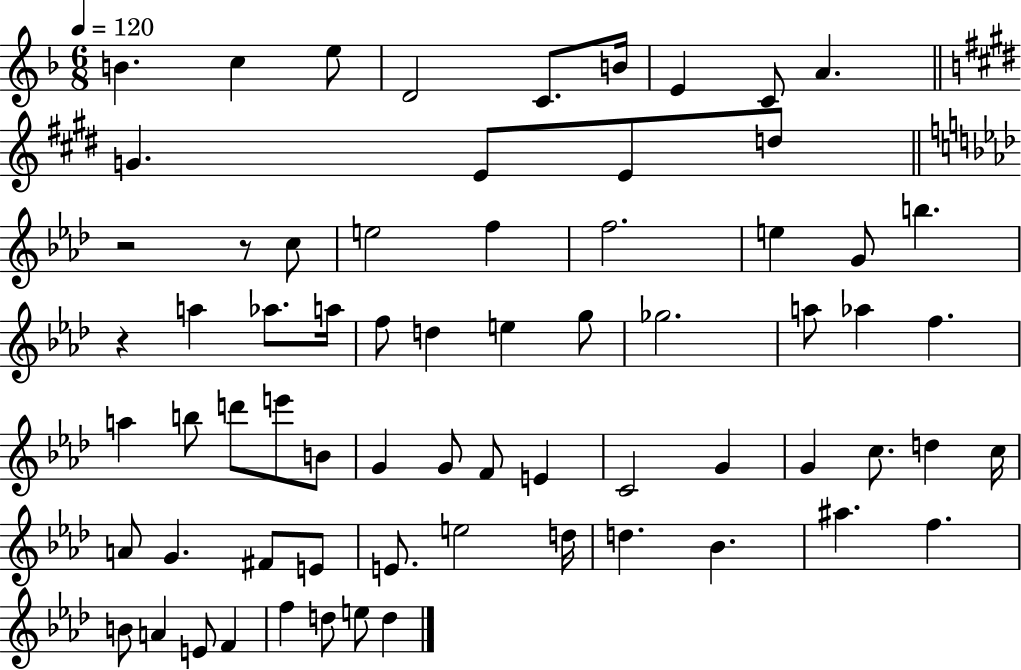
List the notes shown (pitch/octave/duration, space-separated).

B4/q. C5/q E5/e D4/h C4/e. B4/s E4/q C4/e A4/q. G4/q. E4/e E4/e D5/e R/h R/e C5/e E5/h F5/q F5/h. E5/q G4/e B5/q. R/q A5/q Ab5/e. A5/s F5/e D5/q E5/q G5/e Gb5/h. A5/e Ab5/q F5/q. A5/q B5/e D6/e E6/e B4/e G4/q G4/e F4/e E4/q C4/h G4/q G4/q C5/e. D5/q C5/s A4/e G4/q. F#4/e E4/e E4/e. E5/h D5/s D5/q. Bb4/q. A#5/q. F5/q. B4/e A4/q E4/e F4/q F5/q D5/e E5/e D5/q